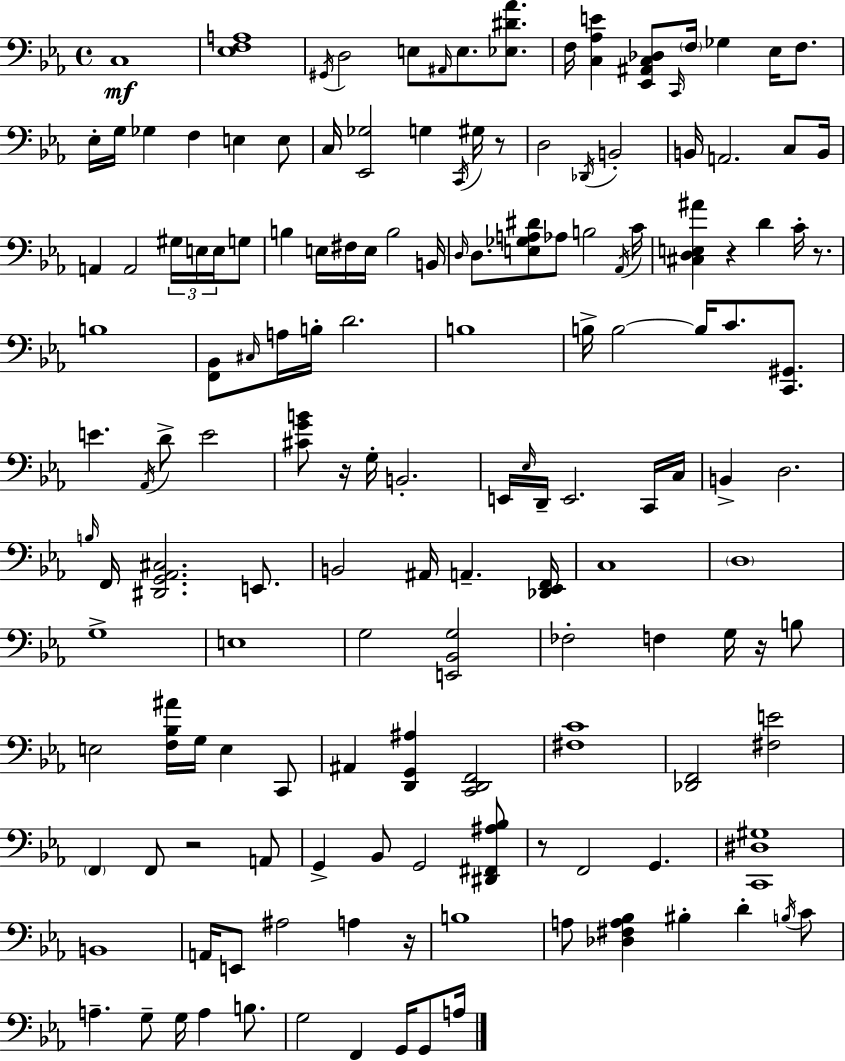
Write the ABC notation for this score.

X:1
T:
M:C
L:1/8
K:Eb clef=bass
!mf!C,8 | [E,F,=A,]8 | {/^G,,/2} D,4 =E, {^A,,/2} =E,3/2 [_E,^D_A]3/2 | F,/2 [C,A,=E]2 [_E,,^A,,C,_D,] {C,,/2} F,/2 _G,2 _E,/2 F,3/2 |
.E,/2 G,/2 _G,2 F,2 =E,2 =E, | C,/2 [E,,_G,]4 =G,2 {/C,,/2} ^G,/2 z | D,4 {/_D,,/2} .=B,,4 | =B,,/2 =A,,6 C, =B,,/2 |
=A,,2 =A,,4 (3^G,/2 =E,/2 =E,/2 =G, | =B,2 =E,/2 ^F,/2 =E,/2 =B,4 =B,,/2 | {D,/2} D,3/2 [=E,_G,=A,^D] _A, =B,4 {/_A,,/2} C/2 | [^C,D,=E,^A]2 z2 D2 .=C/2 z3/2 |
=B,8 | [F,,B,,] {^C,/2} =A,/2 .=B,/2 D6 | =B,8 | !accent!=B,/2 =B,4- =B,/2 C3/2 [C,,^G,,]3/2 |
=E3 {/A,,/2} !accent!D =E4 | [^CG=B] z/2 .G,/2 .=B,,6 | =E,,/2 {_E,/2} !tenuto!D,,/2 =E,,6 C,,/2 C,/2 | !accent!=B,,2 D,6 |
{=B,/2} F,,/2 [^D,,G,,A,,^C,]6 =E,,3/2 | =B,,4 ^A,,/2 !tenuto!=A,,3 [_D,,E,,F,,]/2 | C,8 | D,8 |
!accent!G,8 | =E,8 | G,4 [=E,,B,,G,]4 | ._F,4 =F,2 G,/2 z/2 =B, |
=E,4 [F,B,^A]/2 G,/2 =E,2 C,, | ^A,,2 [D,,G,,^A,]2 [C,,D,,F,,]4 | [^F,C]8 | [_D,,F,,]4 [^F,=E]4 |
F,,2 F,, z4 =A,, | !accent!G,,2 B,, G,,4 [^D,,^F,,^A,B,] | z F,,4 G,,3 | [C,,^D,^G,]8 |
=B,,8 | =A,,/2 =E,, ^A,4 =A,2 z/2 | =B,8 | =A, [_D,^F,=A,B,]2 .^B,2 .=D2 {/=B,/2} C |
!tenuto!=A,3 !tenuto!G, G,/2 =A,2 =B,3/2 | G,4 F,,2 G,,/2 G,, =A,/2 |]